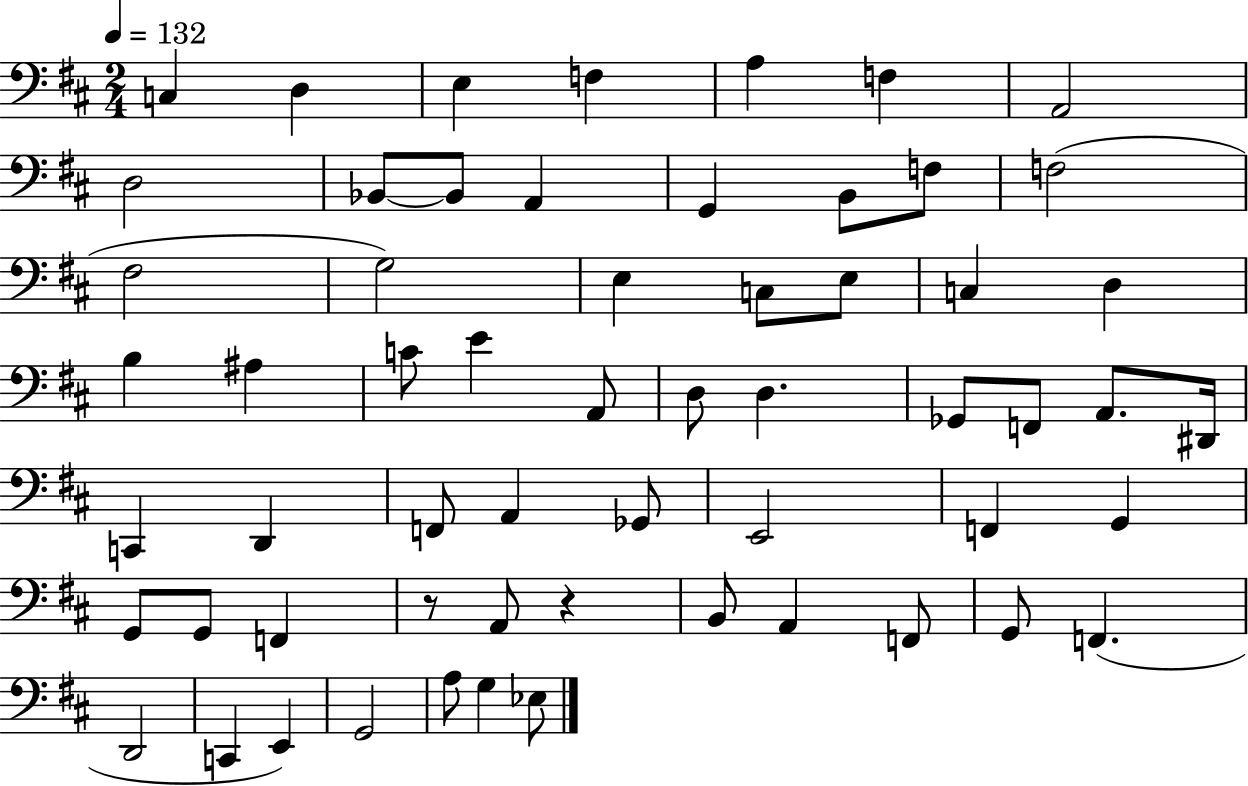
X:1
T:
M:2/4
L:1/8
Q:1/4=132
K:D clef=bass
=C,2 D,2 | E,2 =F,2 | A,2 =F,2 | A,,4 |
D,4 | _B,,- _B,, A,,2 | G,,2 B,, =F, | (=F,4 |
F,4 | G,4) | E,2 =C, E, | =C,2 D,2 |
B,2 ^A,2 | =C E2 A,, | D, D,3 | _G,, =F,, A,,3/2 ^D,,/2 |
=C,,2 D,,2 | =F,, A,,2 _G,, | E,,4 | =F,,2 G,,2 |
G,, G,, =F,,2 | z A,, z2 | B,, A,,2 =F,, | G,, (=F,,3 |
D,,4 | =C,,2 E,,2) | G,,4 | A, G,2 _E, |]